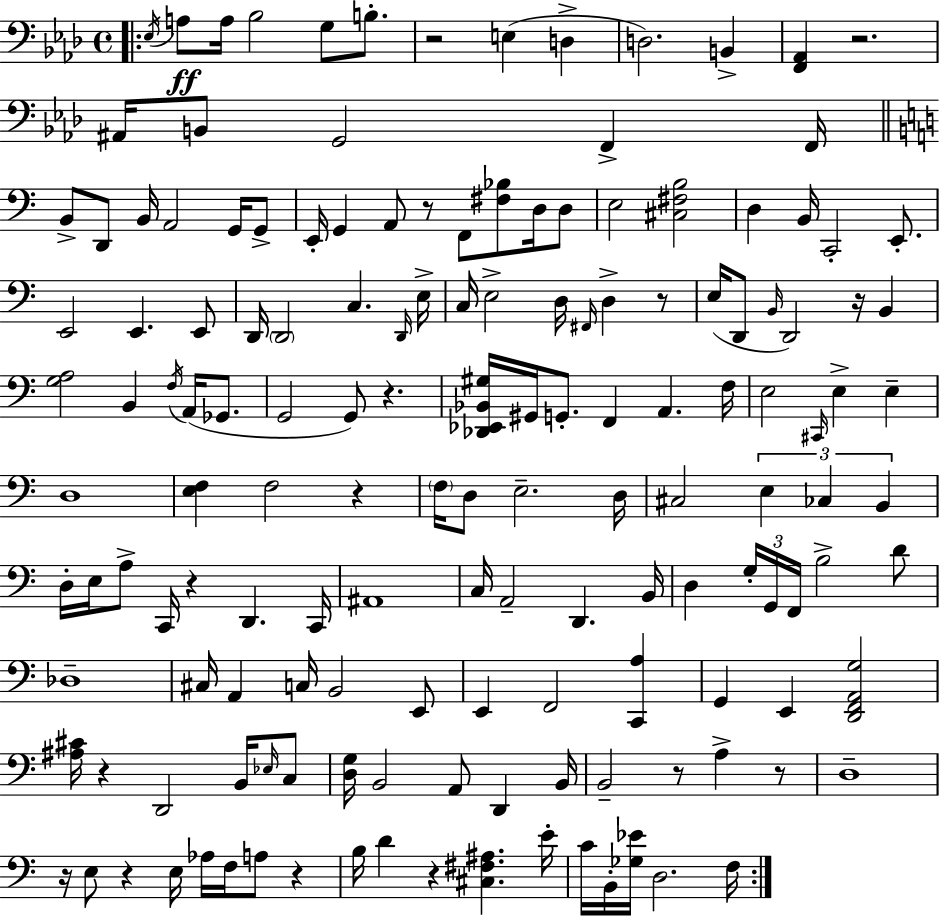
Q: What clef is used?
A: bass